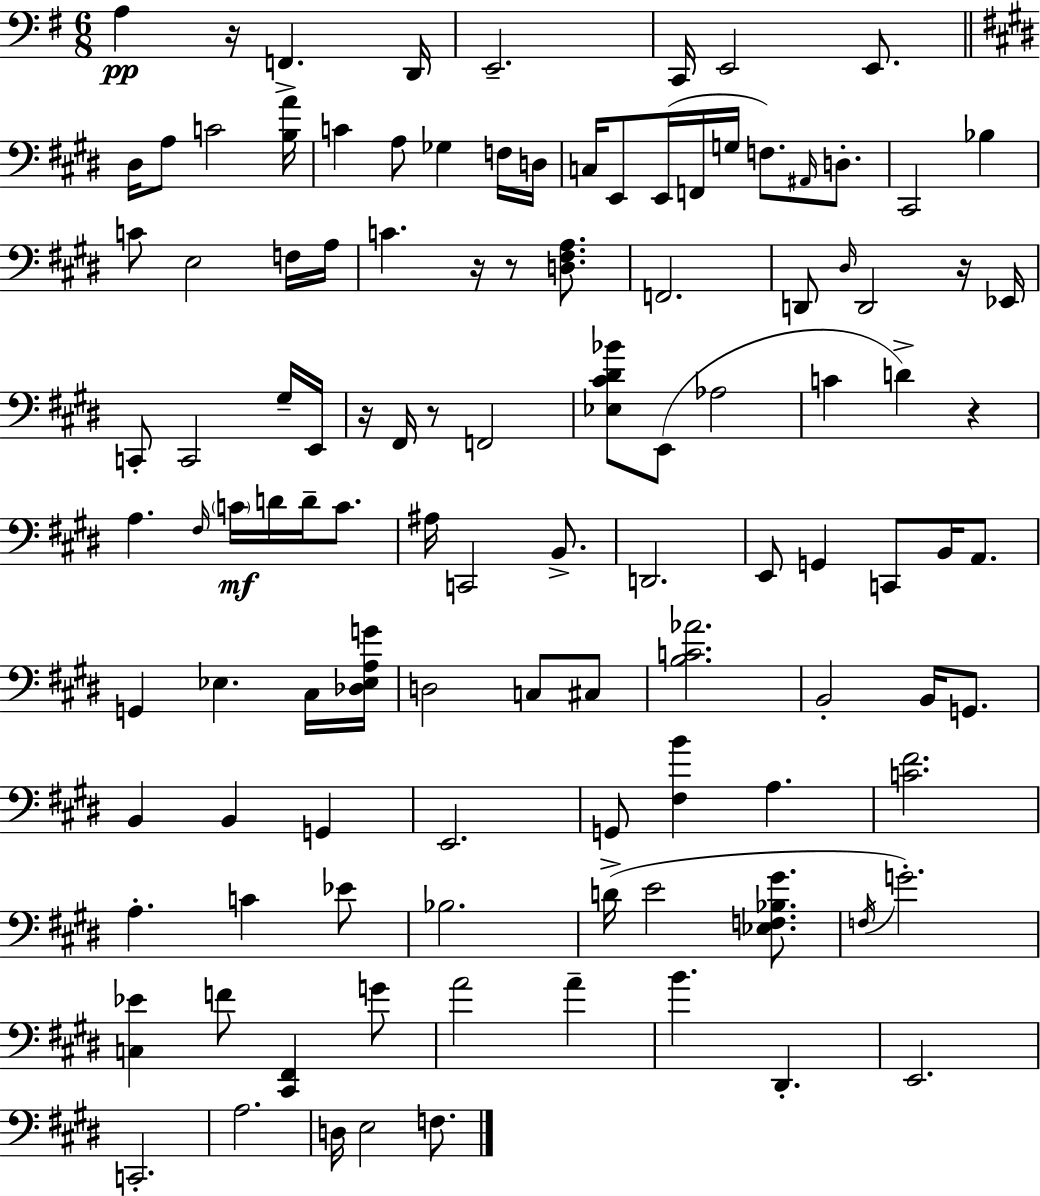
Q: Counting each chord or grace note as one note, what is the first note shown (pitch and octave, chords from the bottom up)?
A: A3